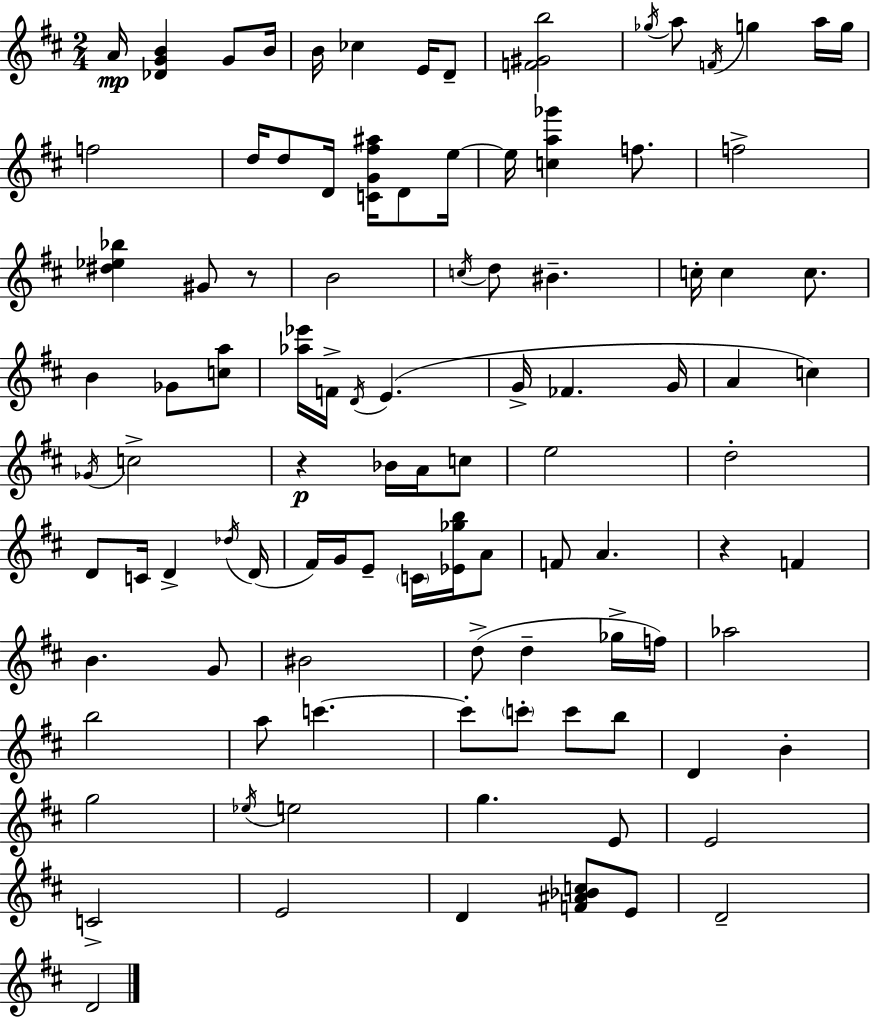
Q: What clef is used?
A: treble